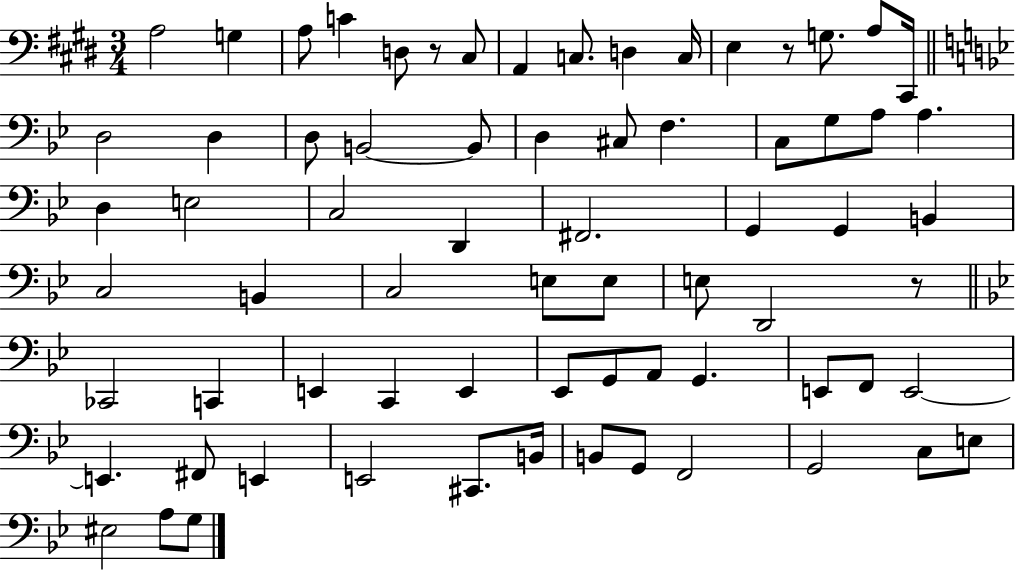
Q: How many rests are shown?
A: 3